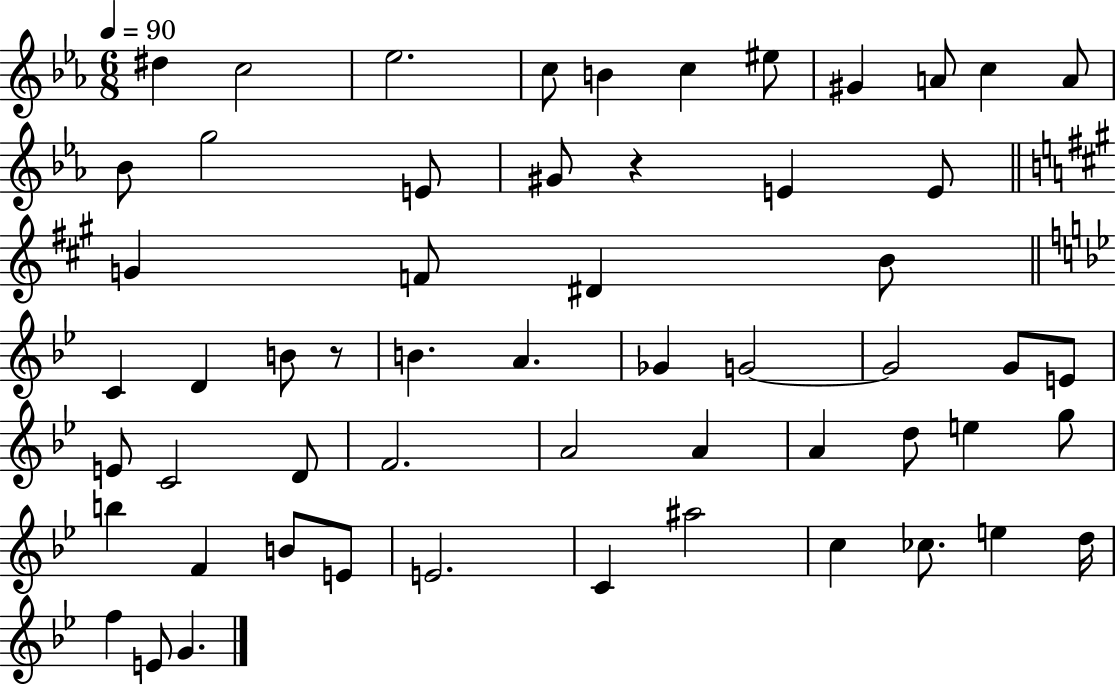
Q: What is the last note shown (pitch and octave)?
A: G4